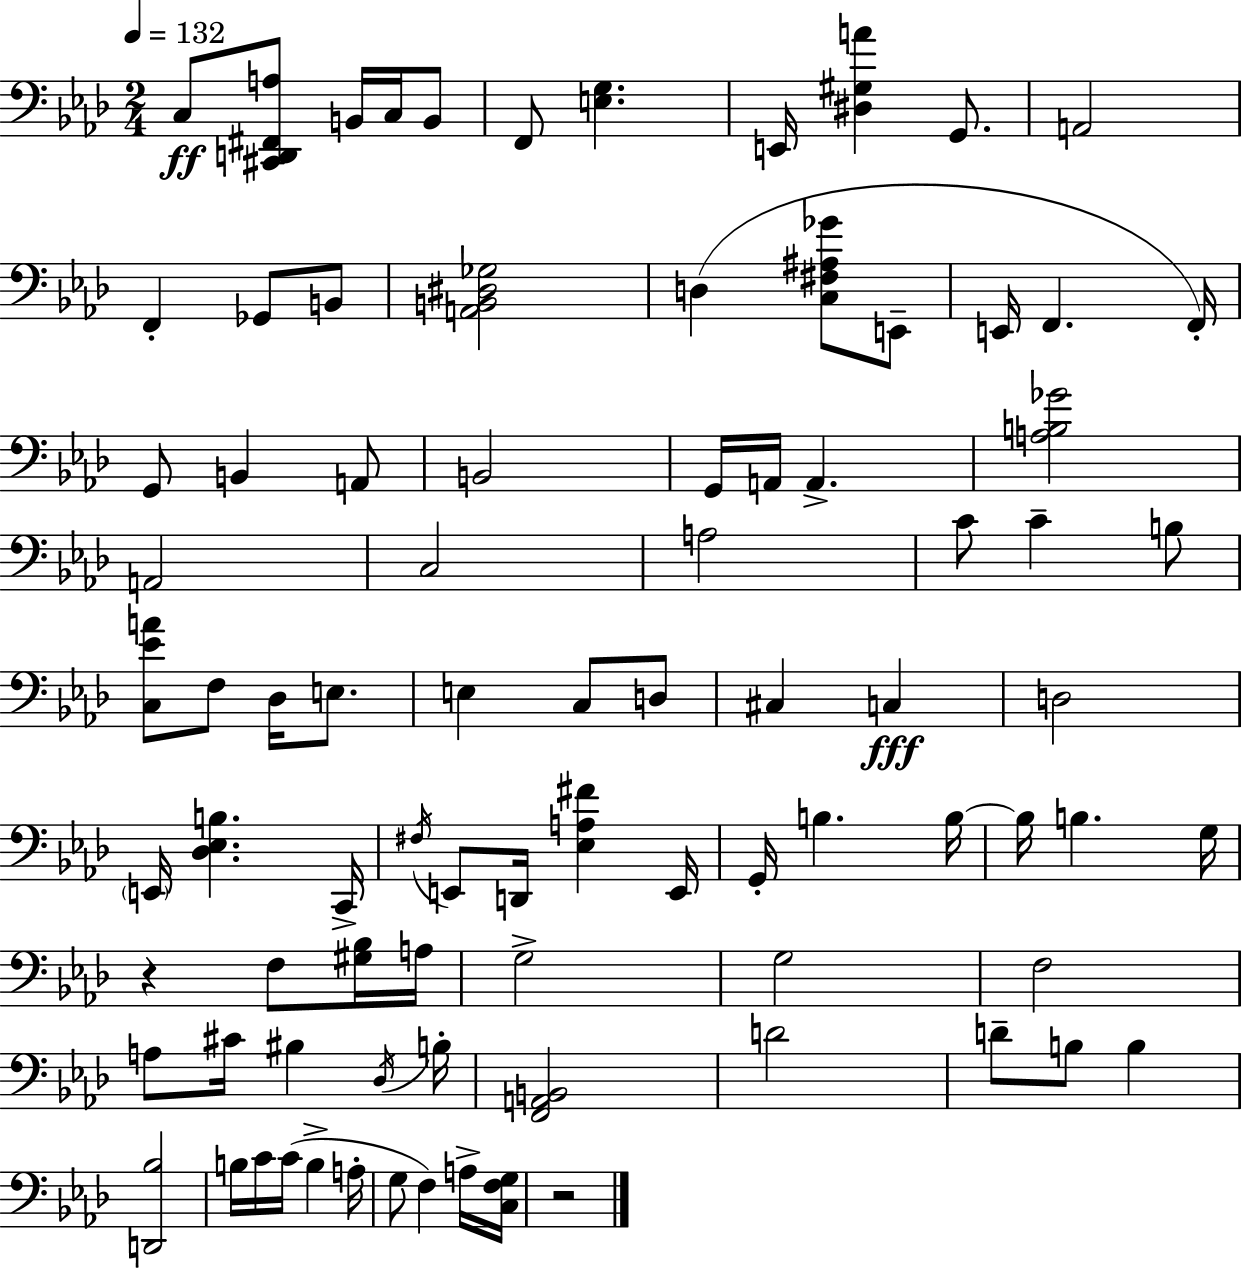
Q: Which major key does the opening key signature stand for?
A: Ab major